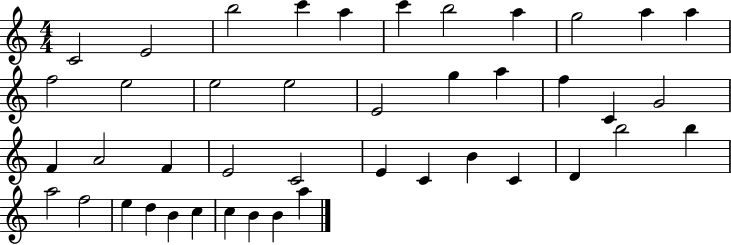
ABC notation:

X:1
T:
M:4/4
L:1/8
K:C
C4 E4 | b4 c'2 a2 | c'2 b4 a2 | g4 a2 a2 |
f4 e4 | e4 e4 | E4 g2 a2 | f2 C2 G4 |
F2 A4 F2 | E4 C4 | E2 C2 B2 C2 | D2 b4 b2 |
a4 f4 | e2 d2 B2 c2 | c2 B2 B2 a2 |]